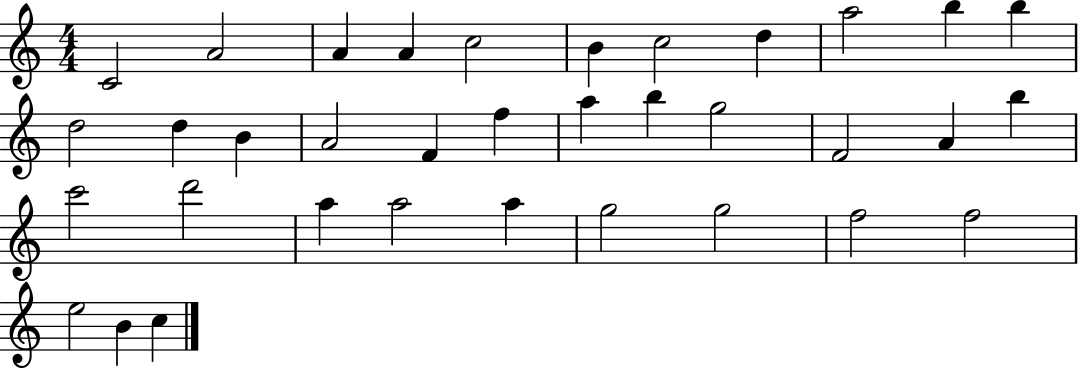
{
  \clef treble
  \numericTimeSignature
  \time 4/4
  \key c \major
  c'2 a'2 | a'4 a'4 c''2 | b'4 c''2 d''4 | a''2 b''4 b''4 | \break d''2 d''4 b'4 | a'2 f'4 f''4 | a''4 b''4 g''2 | f'2 a'4 b''4 | \break c'''2 d'''2 | a''4 a''2 a''4 | g''2 g''2 | f''2 f''2 | \break e''2 b'4 c''4 | \bar "|."
}